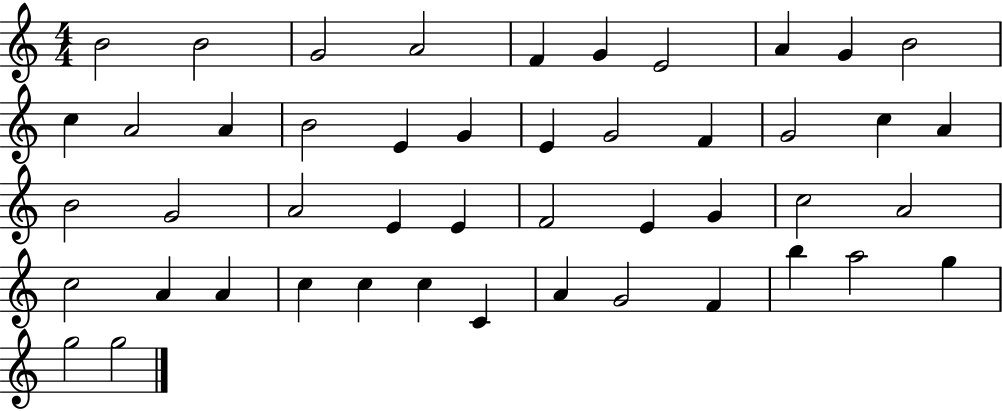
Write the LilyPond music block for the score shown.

{
  \clef treble
  \numericTimeSignature
  \time 4/4
  \key c \major
  b'2 b'2 | g'2 a'2 | f'4 g'4 e'2 | a'4 g'4 b'2 | \break c''4 a'2 a'4 | b'2 e'4 g'4 | e'4 g'2 f'4 | g'2 c''4 a'4 | \break b'2 g'2 | a'2 e'4 e'4 | f'2 e'4 g'4 | c''2 a'2 | \break c''2 a'4 a'4 | c''4 c''4 c''4 c'4 | a'4 g'2 f'4 | b''4 a''2 g''4 | \break g''2 g''2 | \bar "|."
}